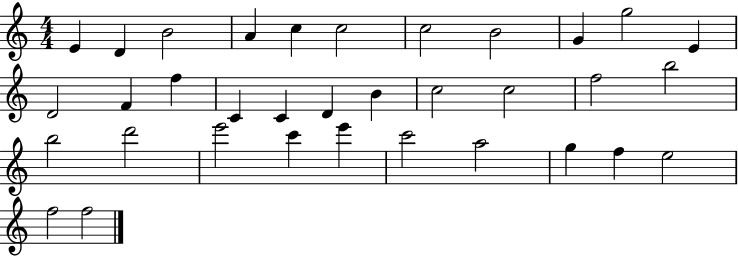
E4/q D4/q B4/h A4/q C5/q C5/h C5/h B4/h G4/q G5/h E4/q D4/h F4/q F5/q C4/q C4/q D4/q B4/q C5/h C5/h F5/h B5/h B5/h D6/h E6/h C6/q E6/q C6/h A5/h G5/q F5/q E5/h F5/h F5/h